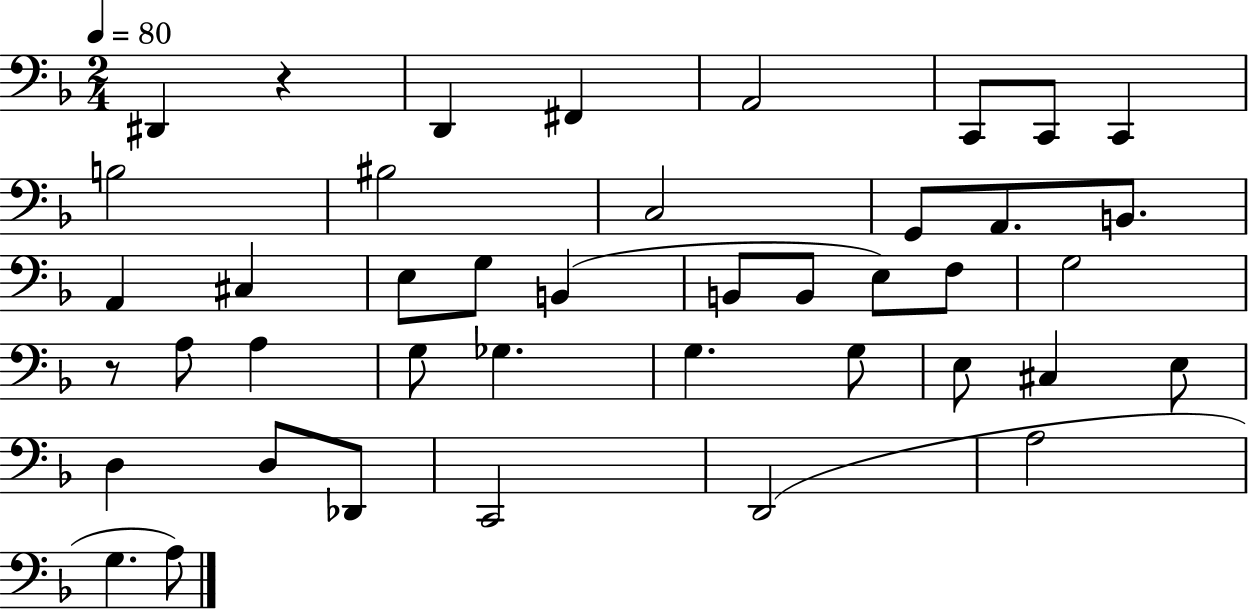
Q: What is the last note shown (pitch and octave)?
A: A3